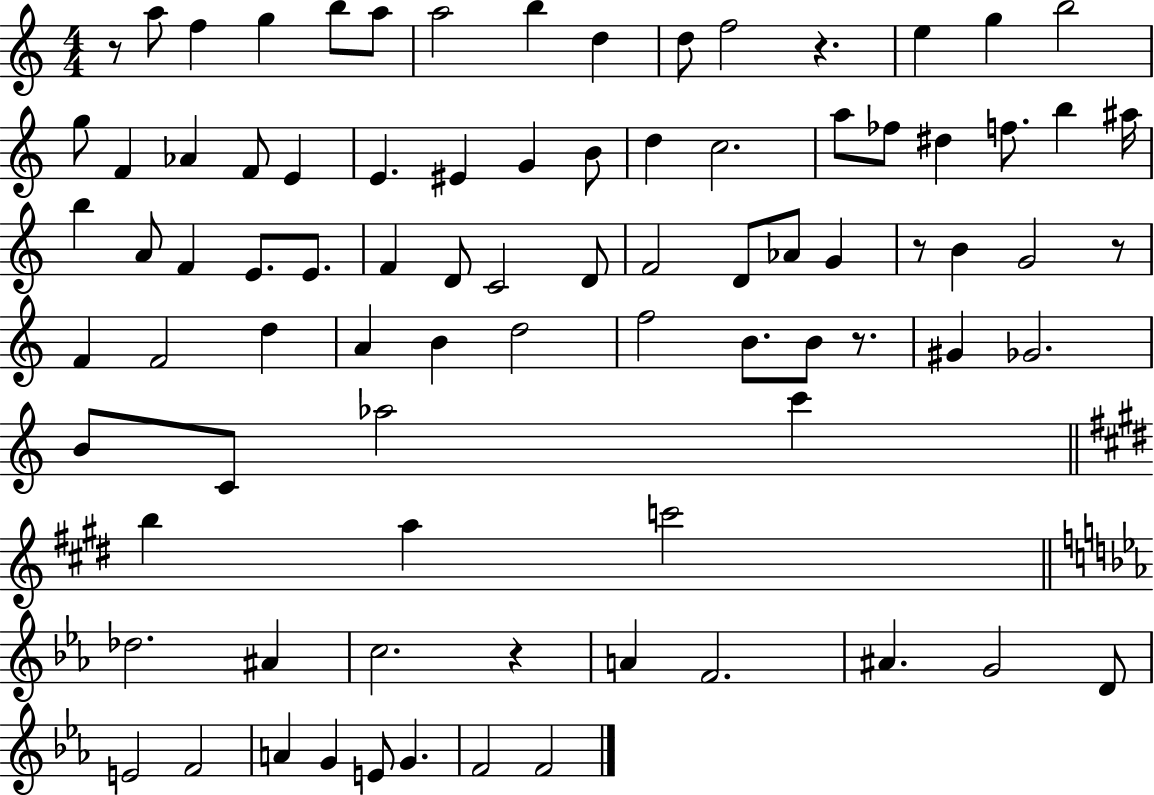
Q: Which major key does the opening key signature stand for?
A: C major